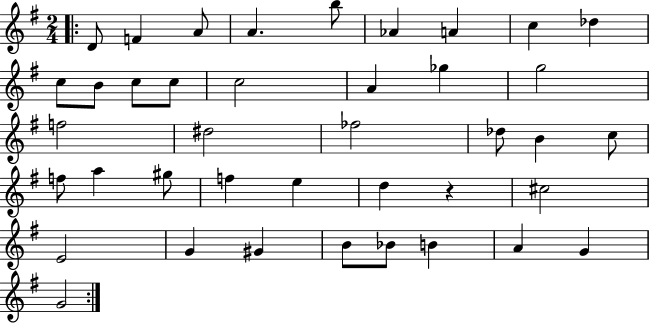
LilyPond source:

{
  \clef treble
  \numericTimeSignature
  \time 2/4
  \key g \major
  \repeat volta 2 { \bar ".|:" d'8 f'4 a'8 | a'4. b''8 | aes'4 a'4 | c''4 des''4 | \break c''8 b'8 c''8 c''8 | c''2 | a'4 ges''4 | g''2 | \break f''2 | dis''2 | fes''2 | des''8 b'4 c''8 | \break f''8 a''4 gis''8 | f''4 e''4 | d''4 r4 | cis''2 | \break e'2 | g'4 gis'4 | b'8 bes'8 b'4 | a'4 g'4 | \break g'2 | }
}